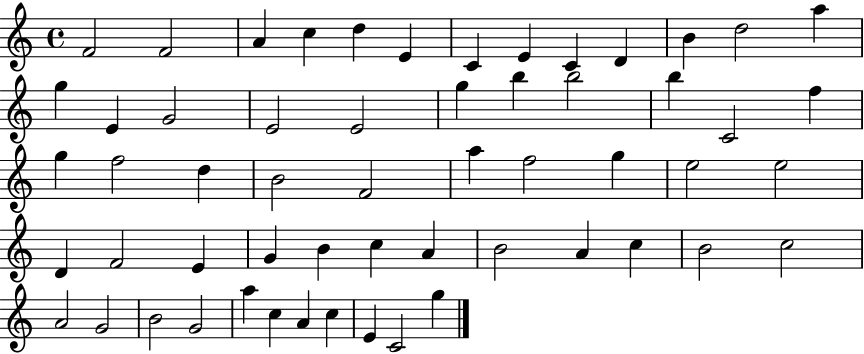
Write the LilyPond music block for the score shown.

{
  \clef treble
  \time 4/4
  \defaultTimeSignature
  \key c \major
  f'2 f'2 | a'4 c''4 d''4 e'4 | c'4 e'4 c'4 d'4 | b'4 d''2 a''4 | \break g''4 e'4 g'2 | e'2 e'2 | g''4 b''4 b''2 | b''4 c'2 f''4 | \break g''4 f''2 d''4 | b'2 f'2 | a''4 f''2 g''4 | e''2 e''2 | \break d'4 f'2 e'4 | g'4 b'4 c''4 a'4 | b'2 a'4 c''4 | b'2 c''2 | \break a'2 g'2 | b'2 g'2 | a''4 c''4 a'4 c''4 | e'4 c'2 g''4 | \break \bar "|."
}